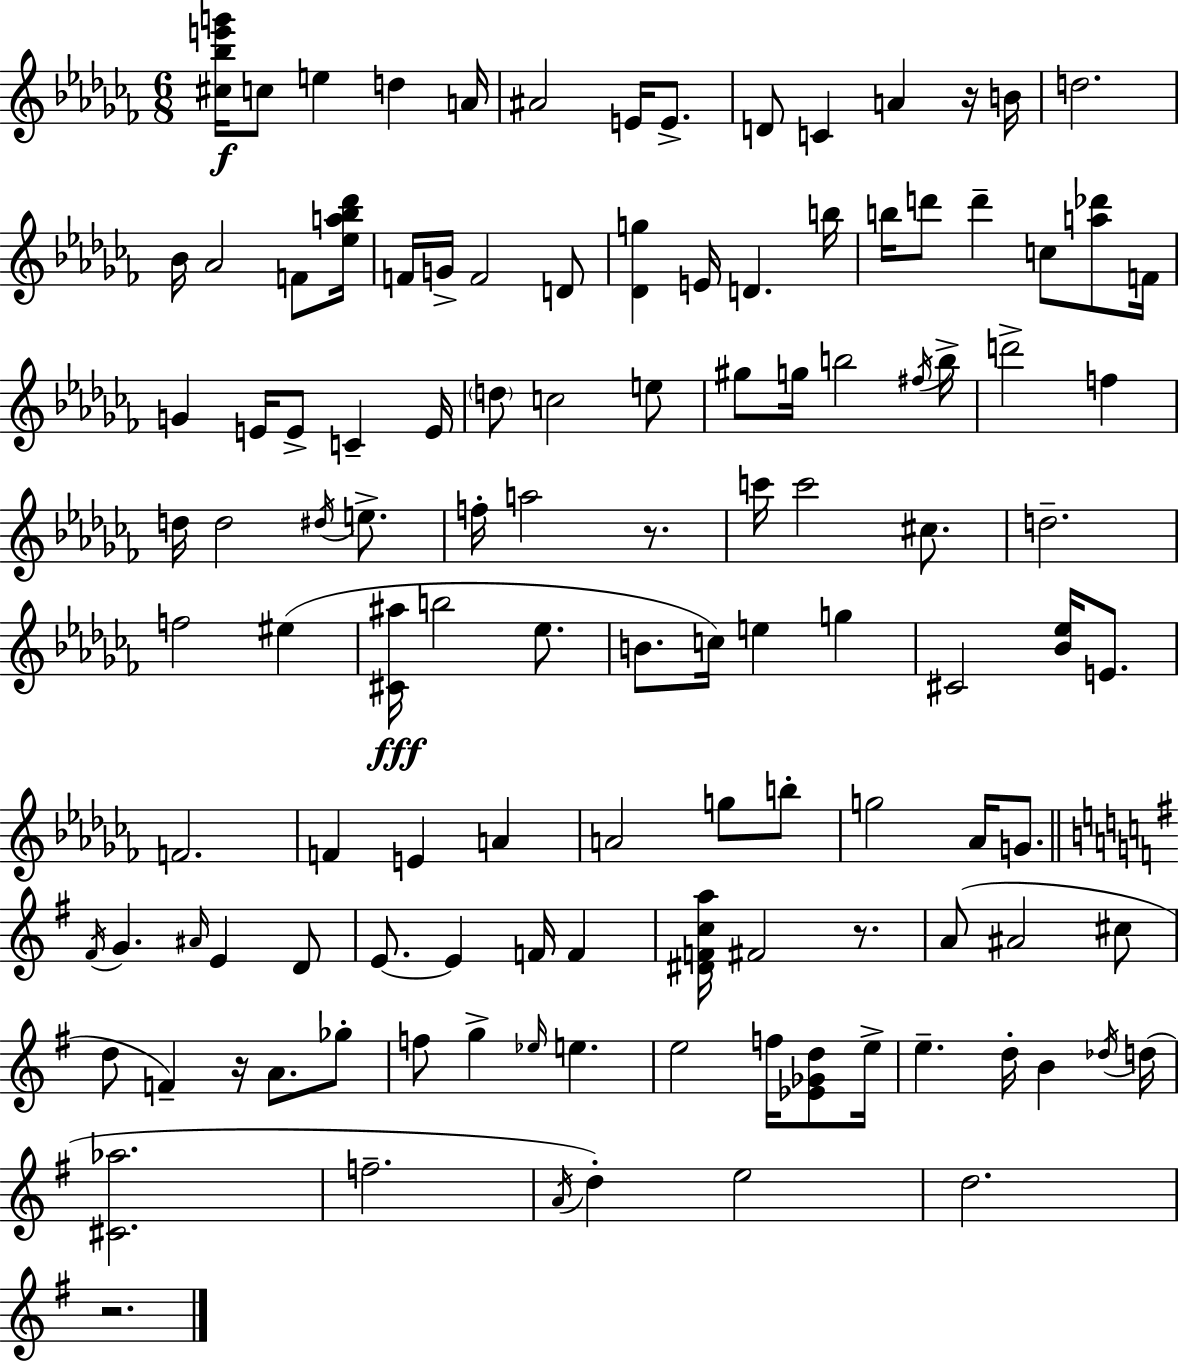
{
  \clef treble
  \numericTimeSignature
  \time 6/8
  \key aes \minor
  <cis'' bes'' e''' g'''>16\f c''8 e''4 d''4 a'16 | ais'2 e'16 e'8.-> | d'8 c'4 a'4 r16 b'16 | d''2. | \break bes'16 aes'2 f'8 <ees'' a'' bes'' des'''>16 | f'16 g'16-> f'2 d'8 | <des' g''>4 e'16 d'4. b''16 | b''16 d'''8 d'''4-- c''8 <a'' des'''>8 f'16 | \break g'4 e'16 e'8-> c'4-- e'16 | \parenthesize d''8 c''2 e''8 | gis''8 g''16 b''2 \acciaccatura { fis''16 } b''16-> | d'''2-> f''4 | \break d''16 d''2 \acciaccatura { dis''16 } e''8.-> | f''16-. a''2 r8. | c'''16 c'''2 cis''8. | d''2.-- | \break f''2 eis''4( | <cis' ais''>16\fff b''2 ees''8. | b'8. c''16) e''4 g''4 | cis'2 <bes' ees''>16 e'8. | \break f'2. | f'4 e'4 a'4 | a'2 g''8 b''8-. | g''2 aes'16 g'8. | \break \bar "||" \break \key g \major \acciaccatura { fis'16 } g'4. \grace { ais'16 } e'4 d'8 | e'8.~ e'4 f'16 f'4 | <dis' f' c'' a''>16 fis'2 r8. | a'8( ais'2 cis''8 | \break d''8 f'4--) r16 a'8. ges''8-. | f''8 g''4-> \grace { ees''16 } e''4. | e''2 f''16 <ees' ges' d''>8 e''16-> | e''4.-- d''16-. b'4 \acciaccatura { des''16 } d''16( | \break <cis' aes''>2. | f''2.-- | \acciaccatura { a'16 } d''4-.) e''2 | d''2. | \break r2. | \bar "|."
}